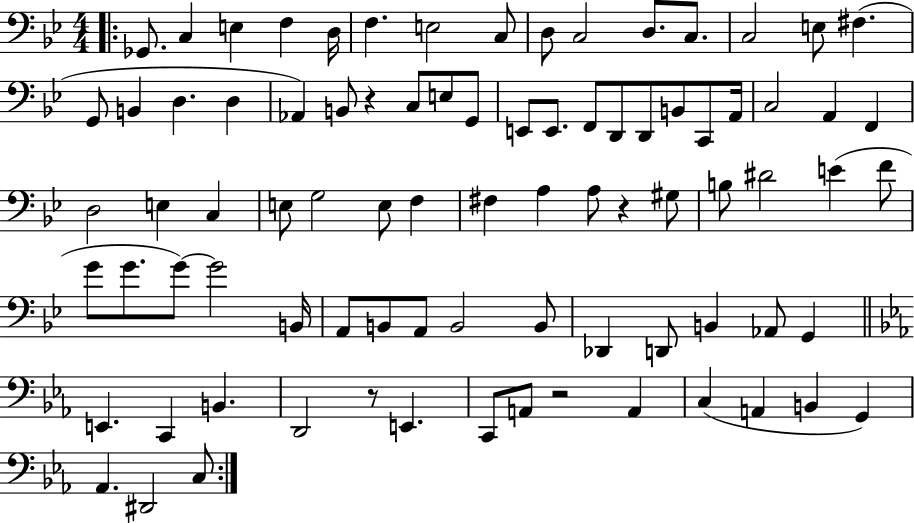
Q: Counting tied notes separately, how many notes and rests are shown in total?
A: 84